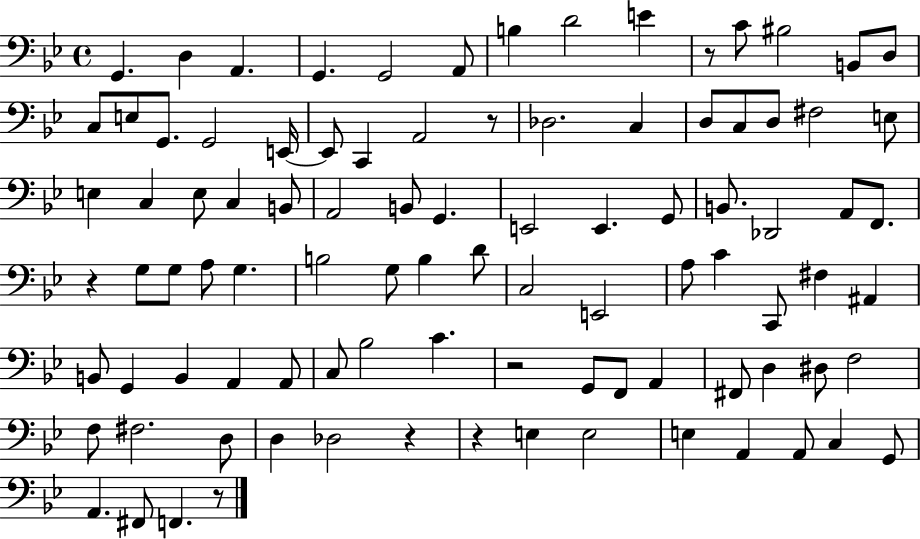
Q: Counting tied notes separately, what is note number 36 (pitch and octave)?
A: G2